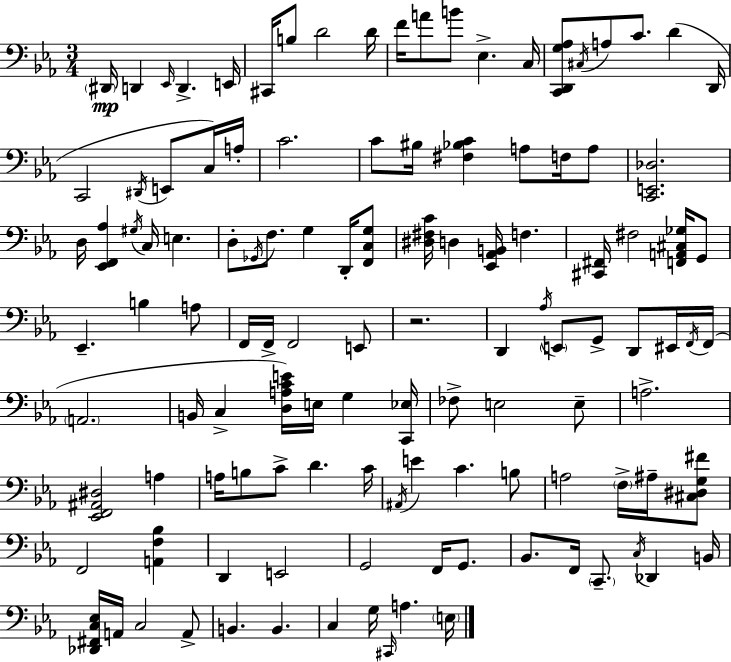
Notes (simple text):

D#2/s D2/q {Eb2/s} D2/q. E2/s C#2/s B3/e D4/h D4/s F4/s A4/e B4/e Eb3/q. C3/s [C2,D2,G3,Ab3]/e {C#3/s} A3/e C4/e. D4/q D2/s C2/h {D#2/s} E2/e C3/s A3/s C4/h. C4/e B#3/s [F#3,Bb3,C4]/q A3/e F3/s A3/e [C2,E2,Db3]/h. D3/s [Eb2,F2,Ab3]/q {G#3/s} C3/s E3/q. D3/e {Gb2/s} F3/e. G3/q D2/s [F2,C3,G3]/e [D#3,F#3,C4]/s D3/q [Eb2,Ab2,B2]/s F3/q. [C#2,F#2]/s F#3/h [F2,A2,C#3,Gb3]/s G2/e Eb2/q. B3/q A3/e F2/s F2/s F2/h E2/e R/h. D2/q {Ab3/s} E2/e G2/e D2/e E#2/s {F2/s} F2/s A2/h. B2/s C3/q [D3,A3,C4,E4]/s E3/s G3/q [C2,Eb3]/s Fb3/e E3/h E3/e A3/h. [Eb2,F2,A#2,D#3]/h A3/q A3/s B3/e C4/e D4/q. C4/s {A#2/s} E4/q C4/q. B3/e A3/h F3/s A#3/s [C#3,D#3,G3,F#4]/e F2/h [A2,F3,Bb3]/q D2/q E2/h G2/h F2/s G2/e. Bb2/e. F2/s C2/e. {C3/s} Db2/q B2/s [Db2,F#2,C3,Eb3]/s A2/s C3/h A2/e B2/q. B2/q. C3/q G3/s {C#2/s} A3/q. E3/s